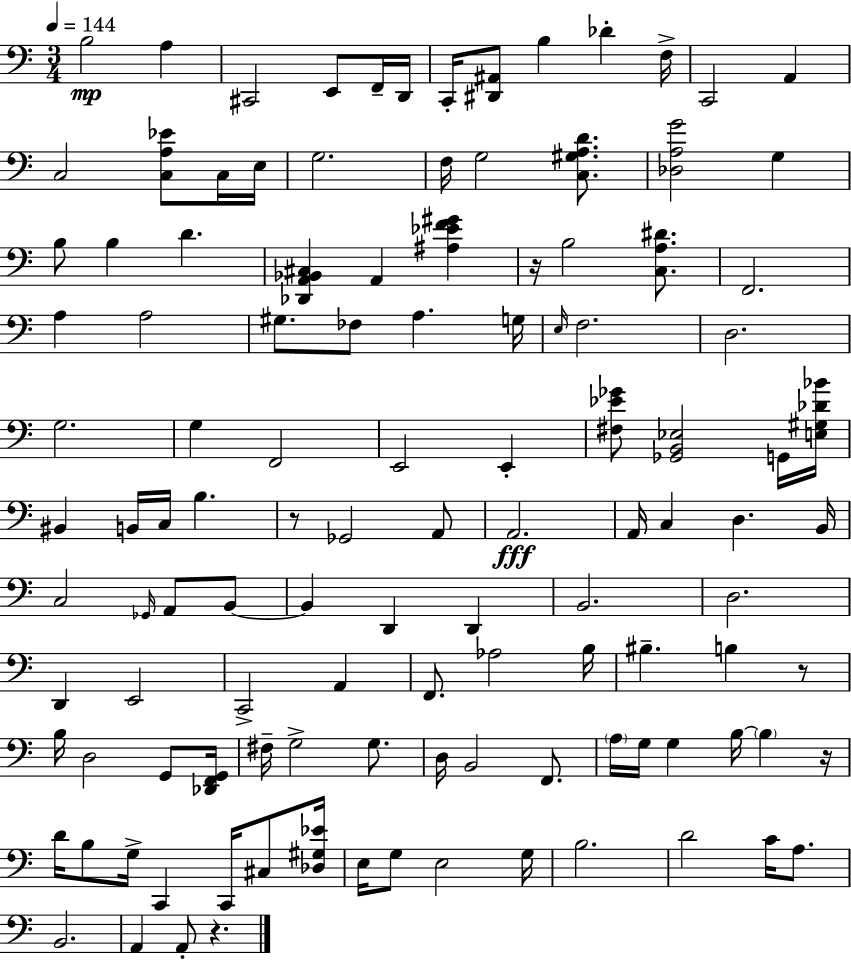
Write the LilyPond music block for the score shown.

{
  \clef bass
  \numericTimeSignature
  \time 3/4
  \key c \major
  \tempo 4 = 144
  b2\mp a4 | cis,2 e,8 f,16-- d,16 | c,16-. <dis, ais,>8 b4 des'4-. f16-> | c,2 a,4 | \break c2 <c a ees'>8 c16 e16 | g2. | f16 g2 <c gis a d'>8. | <des a g'>2 g4 | \break b8 b4 d'4. | <des, a, bes, cis>4 a,4 <ais ees' f' gis'>4 | r16 b2 <c a dis'>8. | f,2. | \break a4 a2 | gis8. fes8 a4. g16 | \grace { e16 } f2. | d2. | \break g2. | g4 f,2 | e,2 e,4-. | <fis ees' ges'>8 <ges, b, ees>2 g,16 <e gis des' bes'>16 | \break bis,4 b,16 c16 b4. | r8 ges,2 a,8 | a,2.\fff | a,16 c4 d4. b,16 | \break c2 \grace { ges,16 } a,8 b,8~ | b,4 d,4 d,4 | b,2. | d2. | \break d,4 e,2 | c,2-> a,4 | f,8. aes2 b16 | bis4.-- b4 r8 | \break b16 d2 g,8 <des, f, g,>16 | fis16-- g2-> g8. | d16 b,2 f,8. | \parenthesize a16 g16 g4 b16~ \parenthesize b4 r16 | \break d'16 b8 g16-> c,4 c,16 cis8 <des gis ees'>16 | e16 g8 e2 g16 | b2. | d'2 c'16 a8. | \break b,2. | a,4 a,8-. r4. | \bar "|."
}